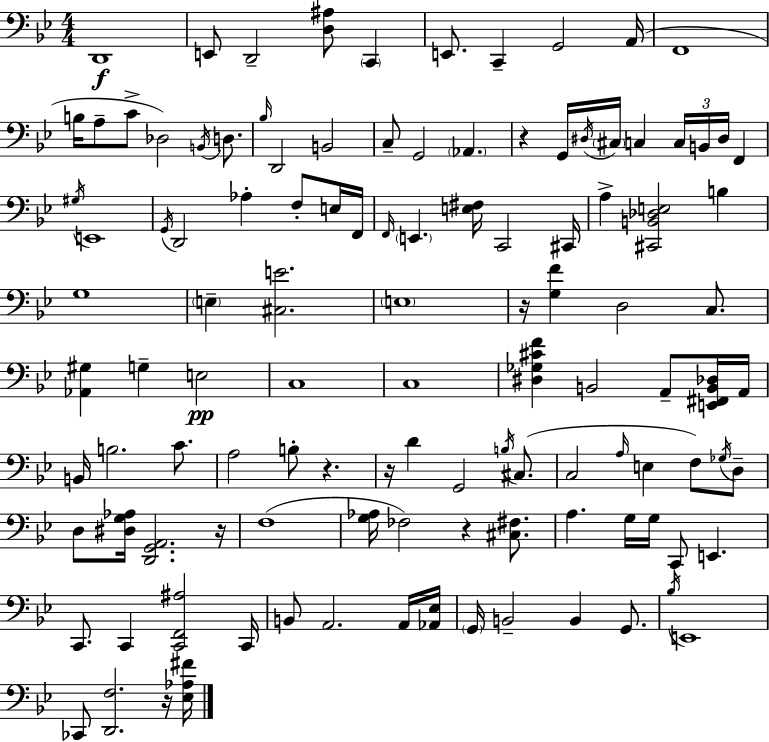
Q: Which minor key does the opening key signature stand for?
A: G minor